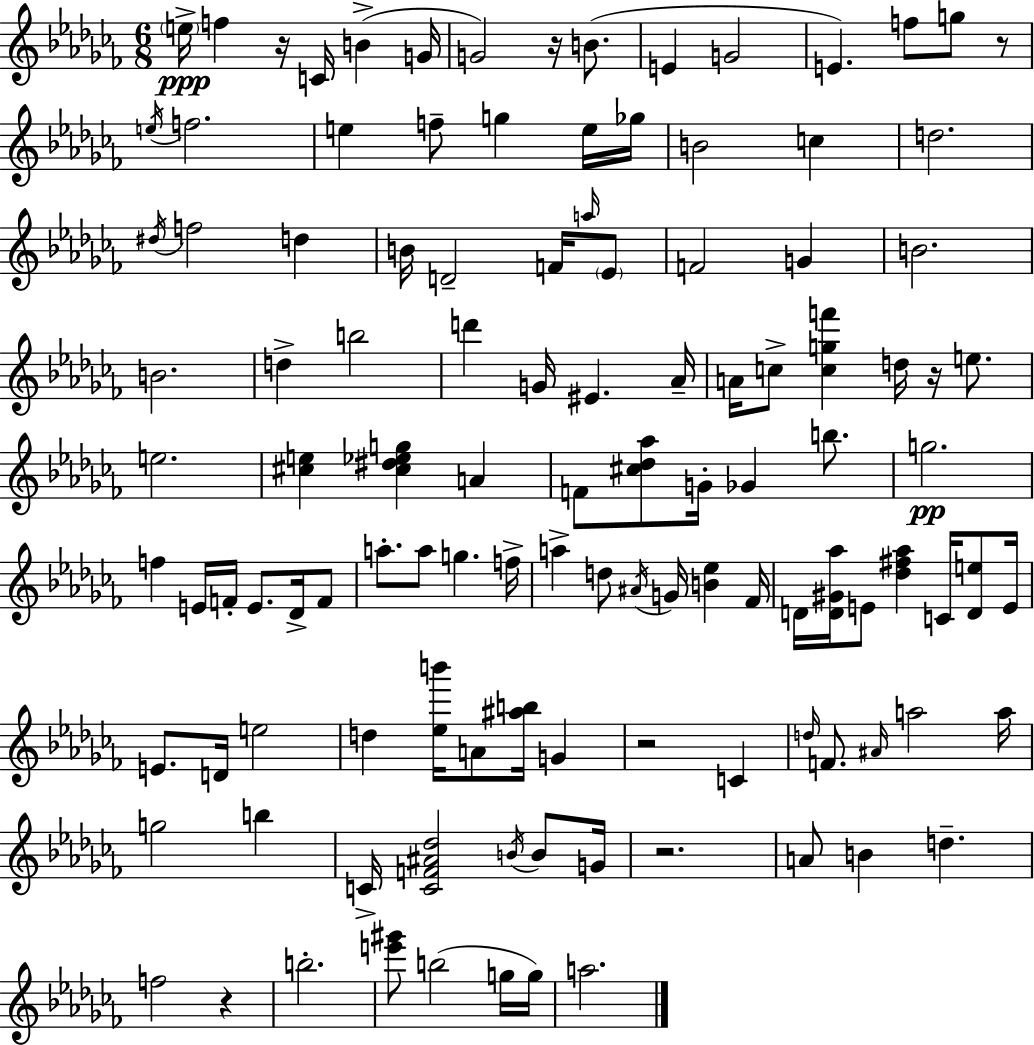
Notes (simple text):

E5/s F5/q R/s C4/s B4/q G4/s G4/h R/s B4/e. E4/q G4/h E4/q. F5/e G5/e R/e {E5/s} F5/h. E5/q F5/e G5/q E5/s Gb5/s B4/h C5/q D5/h. {D#5/s} F5/h D5/q B4/s D4/h F4/s {A5/s} Eb4/e F4/h G4/q B4/h. B4/h. D5/q B5/h D6/q G4/s E#4/q. Ab4/s A4/s C5/e [C5,G5,F6]/q D5/s R/s E5/e. E5/h. [C#5,E5]/q [C#5,D#5,Eb5,G5]/q A4/q F4/e [C#5,Db5,Ab5]/e G4/s Gb4/q B5/e. G5/h. F5/q E4/s F4/s E4/e. Db4/s F4/e A5/e. A5/e G5/q. F5/s A5/q D5/e {A#4/s} G4/s [B4,Eb5]/q Fb4/s D4/s [D4,G#4,Ab5]/s E4/e [Db5,F#5,Ab5]/q C4/s [D4,E5]/e E4/s E4/e. D4/s E5/h D5/q [Eb5,B6]/s A4/e [A#5,B5]/s G4/q R/h C4/q {D5/s} F4/e. {A#4/s} A5/h A5/s G5/h B5/q C4/s [C4,F4,A#4,Db5]/h {B4/s} B4/e G4/s R/h. A4/e B4/q D5/q. F5/h R/q B5/h. [E6,G#6]/e B5/h G5/s G5/s A5/h.